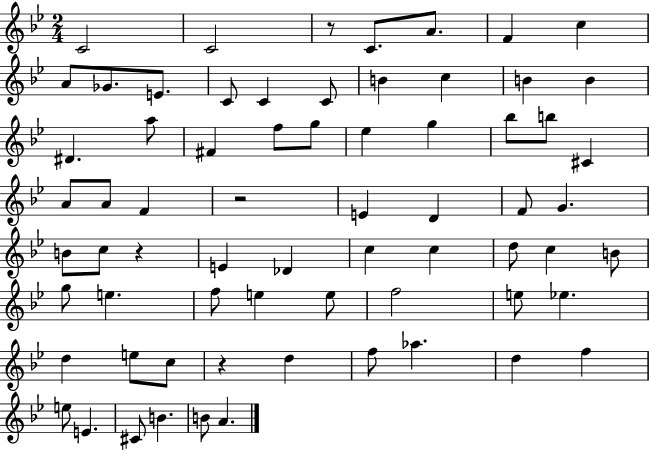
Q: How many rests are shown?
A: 4